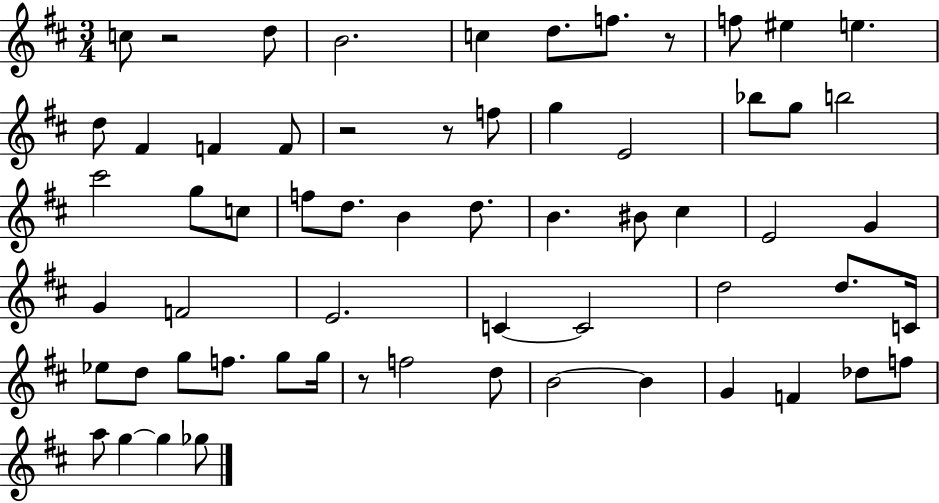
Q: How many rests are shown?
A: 5